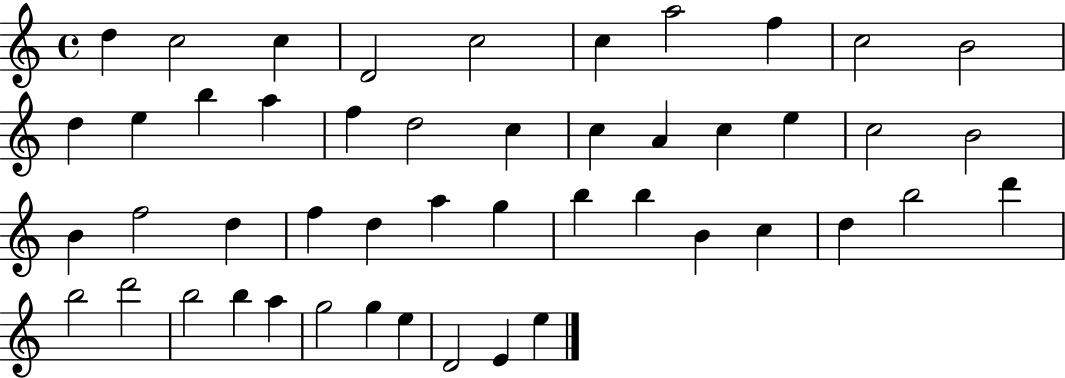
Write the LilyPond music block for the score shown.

{
  \clef treble
  \time 4/4
  \defaultTimeSignature
  \key c \major
  d''4 c''2 c''4 | d'2 c''2 | c''4 a''2 f''4 | c''2 b'2 | \break d''4 e''4 b''4 a''4 | f''4 d''2 c''4 | c''4 a'4 c''4 e''4 | c''2 b'2 | \break b'4 f''2 d''4 | f''4 d''4 a''4 g''4 | b''4 b''4 b'4 c''4 | d''4 b''2 d'''4 | \break b''2 d'''2 | b''2 b''4 a''4 | g''2 g''4 e''4 | d'2 e'4 e''4 | \break \bar "|."
}